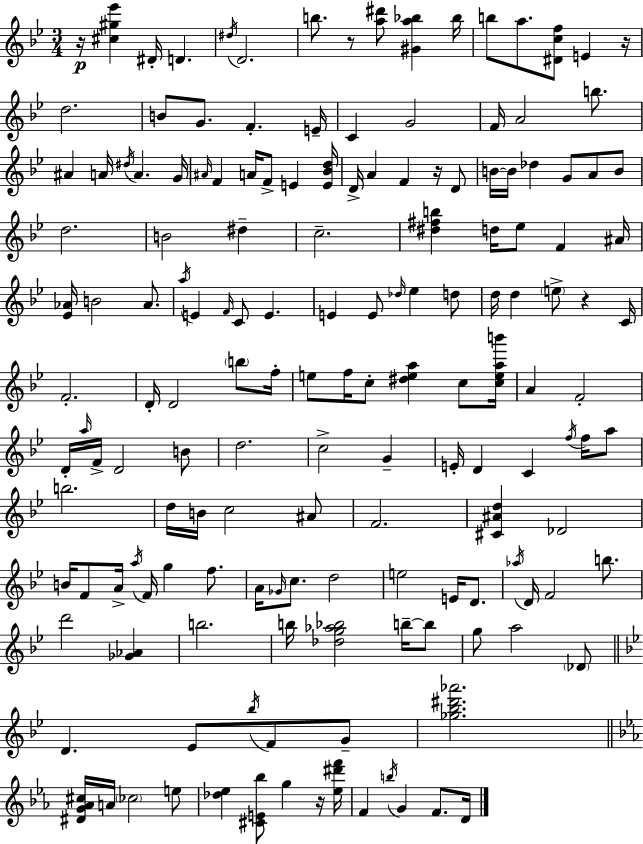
{
  \clef treble
  \numericTimeSignature
  \time 3/4
  \key g \minor
  r16\p <cis'' gis'' ees'''>4 dis'16-. d'4. | \acciaccatura { dis''16 } d'2. | b''8. r8 <a'' dis'''>8 <gis' a'' bes''>4 bes''16 | b''8 a''8. <dis' c'' f''>8 e'4 r16 | \break d''2. | b'8 g'8. f'4.-. e'16-- | c'4 g'2 | f'16 a'2 b''8. | \break ais'4 a'16 \acciaccatura { dis''16 } a'4. g'16 | \grace { ais'16 } f'4 a'16 f'8-> e'4 <e' bes' d''>16 | d'16-> a'4 f'4 r16 d'8 | b'16~ b'16 des''4 g'8 a'8 b'8 | \break d''2. | b'2 dis''4-- | c''2.-- | <dis'' fis'' b''>4 d''16 ees''8 f'4 ais'16 | \break <ees' aes'>16 b'2 aes'8. | \acciaccatura { a''16 } e'4 \grace { f'16 } c'8 e'4. | e'4 e'8 \grace { des''16 } ees''4 d''8 | d''16 d''4 \parenthesize e''8-> r4 c'16 | \break f'2.-. | d'16-. d'2 \parenthesize b''8 f''16-. | e''8 f''16 c''8-. <dis'' e'' a''>4 c''8 <c'' e'' a'' b'''>16 | a'4 f'2-. | \break d'16-. \grace { a''16 } f'16-> d'2 b'8 | d''2. | c''2-> g'4-- | e'16-. d'4 c'4 \acciaccatura { f''16 } f''16 a''8 | \break b''2. | d''16 b'16 c''2 ais'8 | f'2. | <cis' ais' d''>4 des'2 | \break b'16 f'8 a'16-> \acciaccatura { a''16 } f'16 g''4 f''8. | a'16 \grace { ges'16 } c''8. d''2 | e''2 e'16 d'8. | \acciaccatura { aes''16 } d'16 f'2 b''8. | \break d'''2 <ges' aes'>4 | b''2. | b''16 <des'' g'' aes'' bes''>2 b''16--~ b''8 | g''8 a''2 \parenthesize des'8 | \break \bar "||" \break \key bes \major d'4. ees'8 \acciaccatura { bes''16 } f'8 g'8-- | <ges'' bes'' dis''' aes'''>2. | \bar "||" \break \key ees \major <dis' g' aes' cis''>16 a'16 \parenthesize ces''2 e''8 | <des'' ees''>4 <cis' e' bes''>8 g''4 r16 <ees'' dis''' f'''>16 | f'4 \acciaccatura { b''16 } g'4 f'8. d'16 | \bar "|."
}